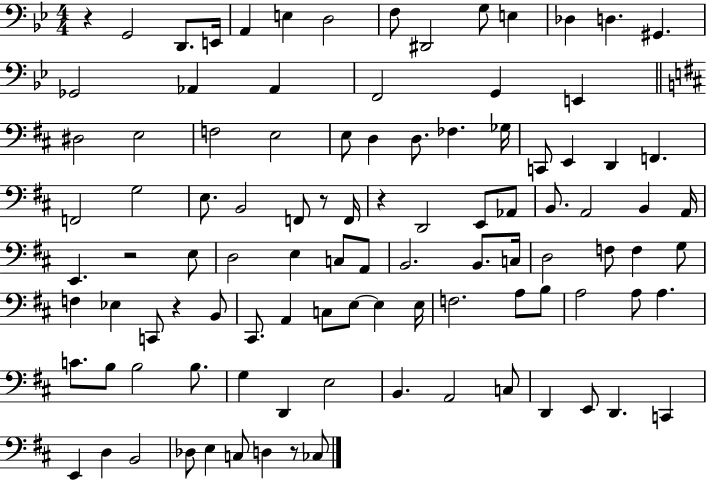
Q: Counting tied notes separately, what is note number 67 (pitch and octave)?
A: E3